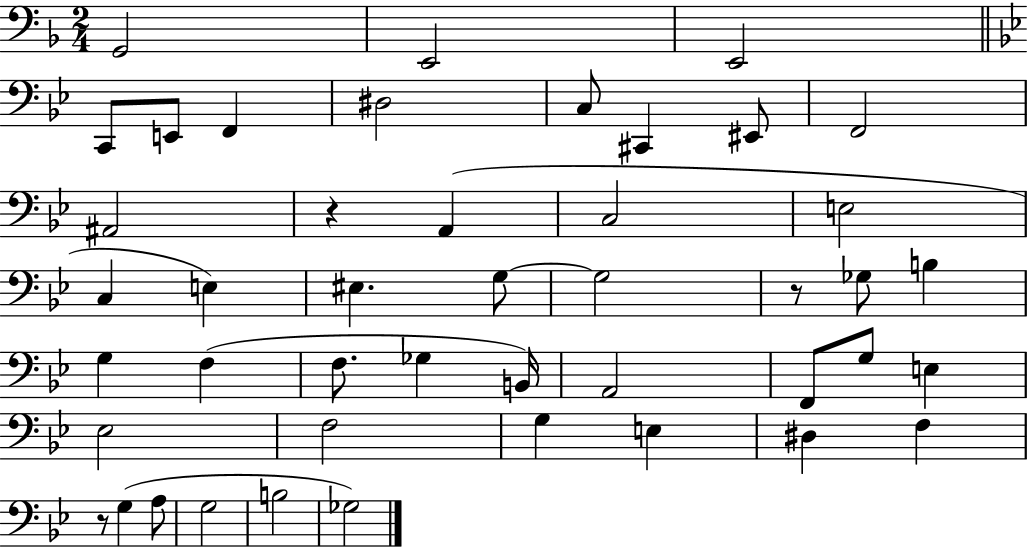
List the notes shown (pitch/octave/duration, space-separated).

G2/h E2/h E2/h C2/e E2/e F2/q D#3/h C3/e C#2/q E#2/e F2/h A#2/h R/q A2/q C3/h E3/h C3/q E3/q E#3/q. G3/e G3/h R/e Gb3/e B3/q G3/q F3/q F3/e. Gb3/q B2/s A2/h F2/e G3/e E3/q Eb3/h F3/h G3/q E3/q D#3/q F3/q R/e G3/q A3/e G3/h B3/h Gb3/h